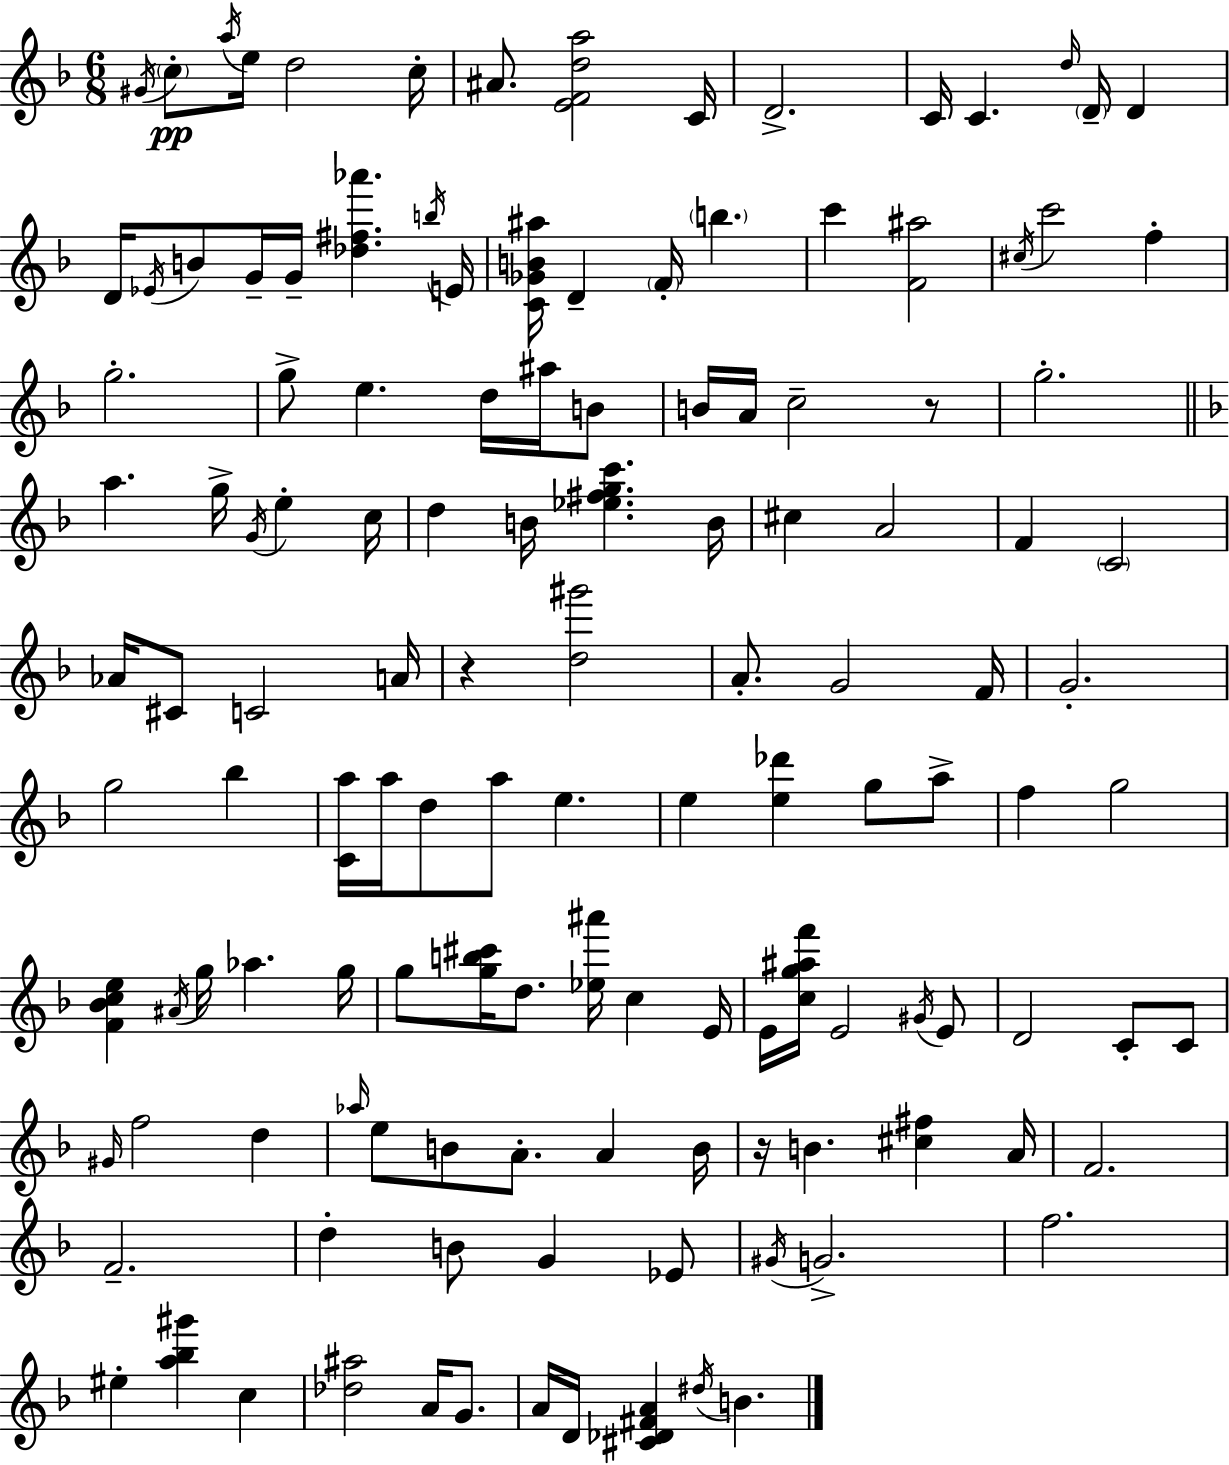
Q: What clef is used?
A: treble